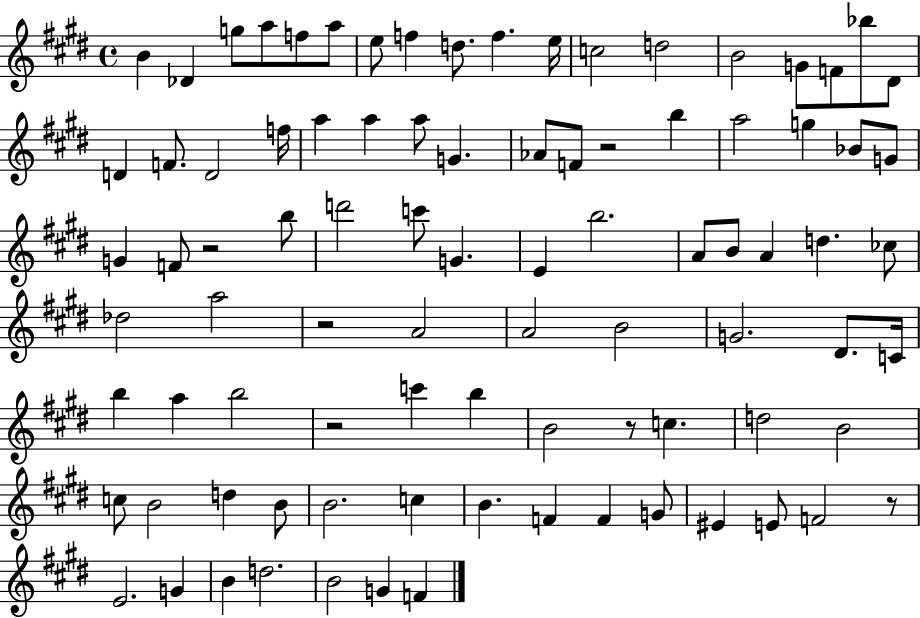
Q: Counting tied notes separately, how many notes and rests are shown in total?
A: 89